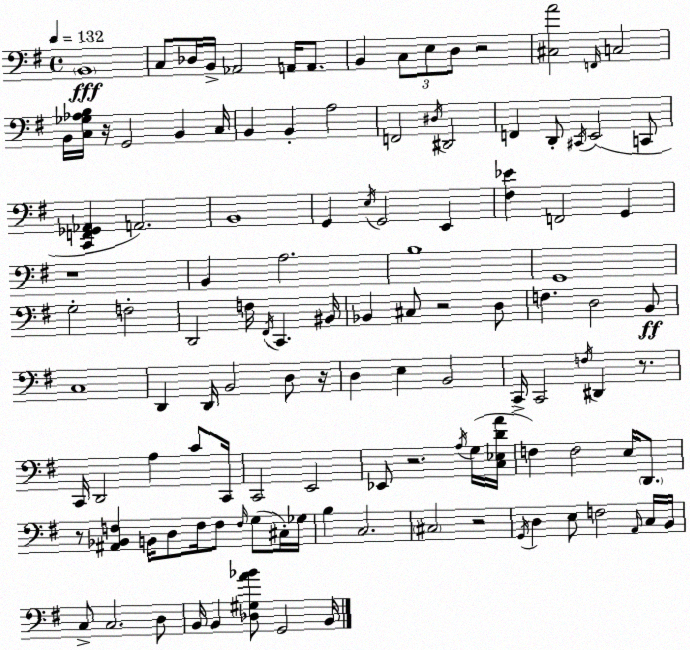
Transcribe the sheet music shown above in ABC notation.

X:1
T:
M:C
L:1/8
Q:1/4=132
K:G clef=bass
!fff!B,,8 | C, _D,/2 !accent!B,,/2 _A,,4 =A,,/2 =A,,3/2 | B,,2 (3C, E, D, z4 | [^C,A]4 {=F,,/2} =C,4 |
B,,/2 [C,_G,_A,B,]/2 z/2 =G,,4 B,,2 C,/2 | B,,2 .B,,2 A,4 | =F,,4 {/^D,/2} ^D,,4 | =F,,2 .D,, {/^C,,/2} (E,,4 =C,, |
[C,,=F,,_G,,_A,,]2 =A,,6) | B,,8 | G,,2 {/E,/2} G,,4 E,,2 | [F,_E]2 =F,,4 G,,2 |
z8 | B,,2 A,6 | B,8 | G,,8 |
.G,4 .=F,4 | D,,4 =F,/2 {/^F,,/2} C,,3 ^B,,/2 | _B,,2 ^C, z4 D, | =F,3 D,4 !ff!B,, |
C,8 | D,,2 D,,/2 B,,4 D, z/2 | D,2 E,2 B,,4 | !accent!C,,/2 C,,4 {/=F,/2} ^D,,2 z3/2 |
C,,/2 D,,4 A,2 C C,,/2 | C,,4 E,,4 | _E,, z6 {/A,/2} (G,/2 [C,_E,DA]/2 | =F,2) =F,4 E,/2 D,,3/2 |
z [^A,,_B,,=F,]2 =B,,/2 D, =F,/2 =F, {=F,/2} (G, .^C,/2) _G,/2 | B,2 C,6 | ^C,4 z4 | {/G,,/2} D,2 E, =F,4 {A,,/2} C,/2 B,,/2 |
!accent!C, C,6 D, | B,,/2 B,,2 [_D,^G,A_B] =G,,4 =B,,/2 |]